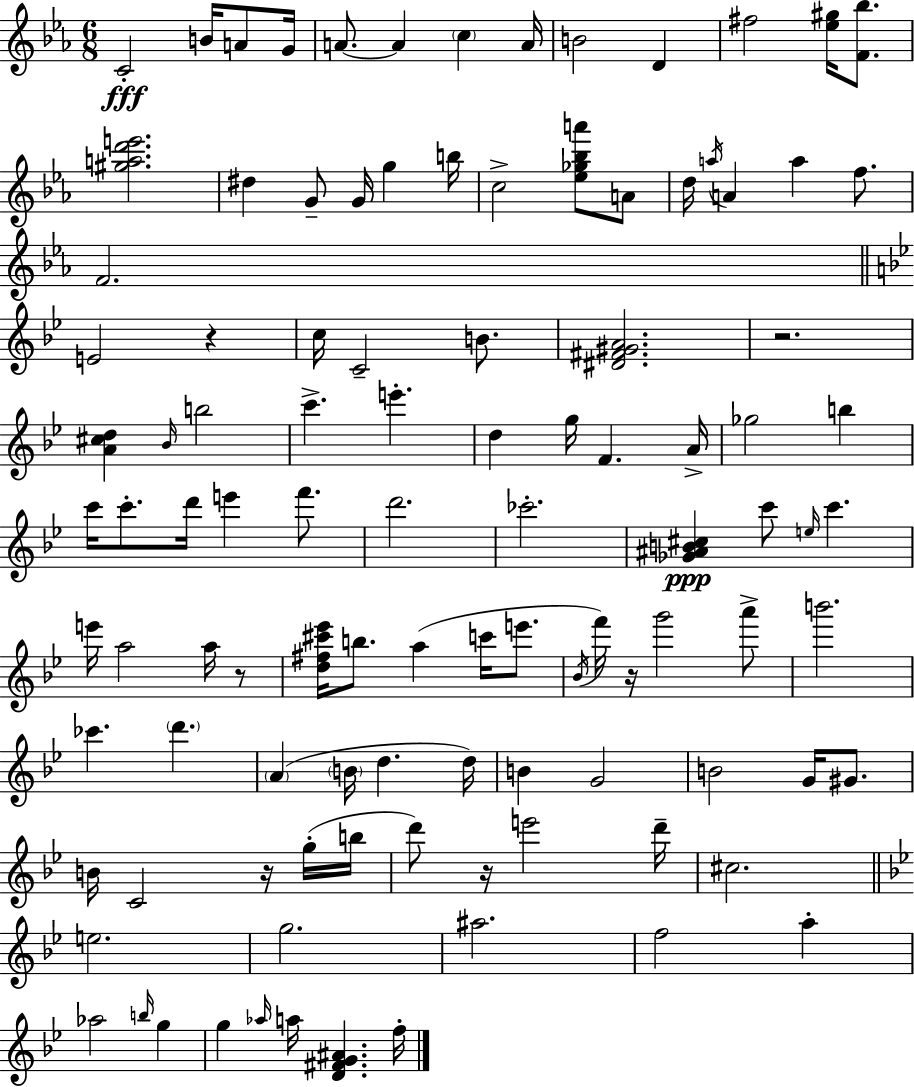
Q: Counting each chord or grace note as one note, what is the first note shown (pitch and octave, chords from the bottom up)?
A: C4